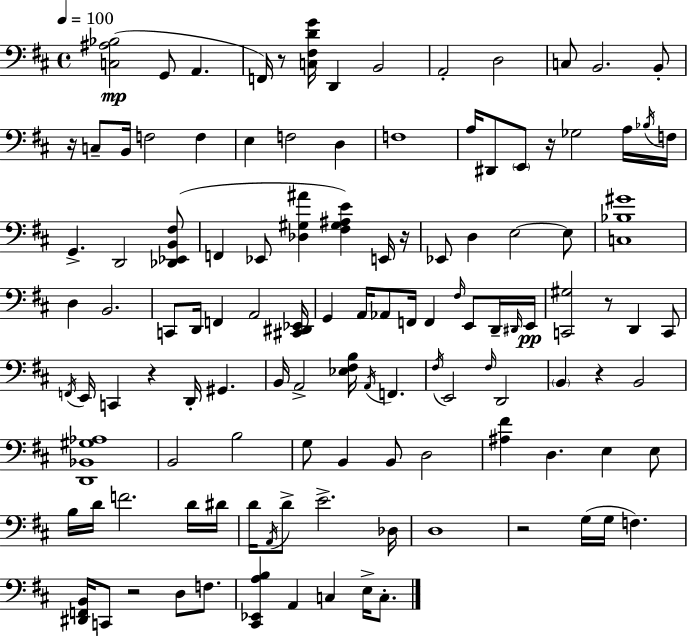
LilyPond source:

{
  \clef bass
  \time 4/4
  \defaultTimeSignature
  \key d \major
  \tempo 4 = 100
  <c ais bes>2(\mp g,8 a,4. | f,16) r8 <c fis d' g'>16 d,4 b,2 | a,2-. d2 | c8 b,2. b,8-. | \break r16 c8-- b,16 f2 f4 | e4 f2 d4 | f1 | a16 dis,8 \parenthesize e,8 r16 ges2 a16 \acciaccatura { bes16 } f16 | \break g,4.-> d,2 <des, ees, b, fis>8( | f,4 ees,8 <des gis ais'>4 <fis gis ais e'>4) e,16 r16 | ees,8 d4 e2~ e8 | <c bes gis'>1 | \break d4 b,2. | c,8 d,16 f,4 a,2 <cis, dis, ees,>16 | g,4 a,16 aes,8 f,16 f,4 \grace { fis16 } e,8 d,16-- \grace { dis,16 }\pp e,16 | <c, gis>2 r8 d,4 c,8 | \break \acciaccatura { f,16 } e,16 c,4 r4 d,16-. gis,4. | b,16 a,2-> <ees fis b>16 \acciaccatura { a,16 } f,4. | \acciaccatura { fis16 } e,2 \grace { fis16 } d,2 | \parenthesize b,4 r4 b,2 | \break <d, bes, gis aes>1 | b,2 b2 | g8 b,4 b,8 d2 | <ais fis'>4 d4. e4 e8 | \break b16 d'16 f'2. d'16 dis'16 | d'16 \acciaccatura { a,16 } d'8-> e'2.-> des16 | d1 | r2 g16( g16 f4.) | \break <dis, f, b,>16 c,8 r2 d8 f8. | <cis, ees, a b>4 a,4 c4 e16-> c8.-. | \bar "|."
}